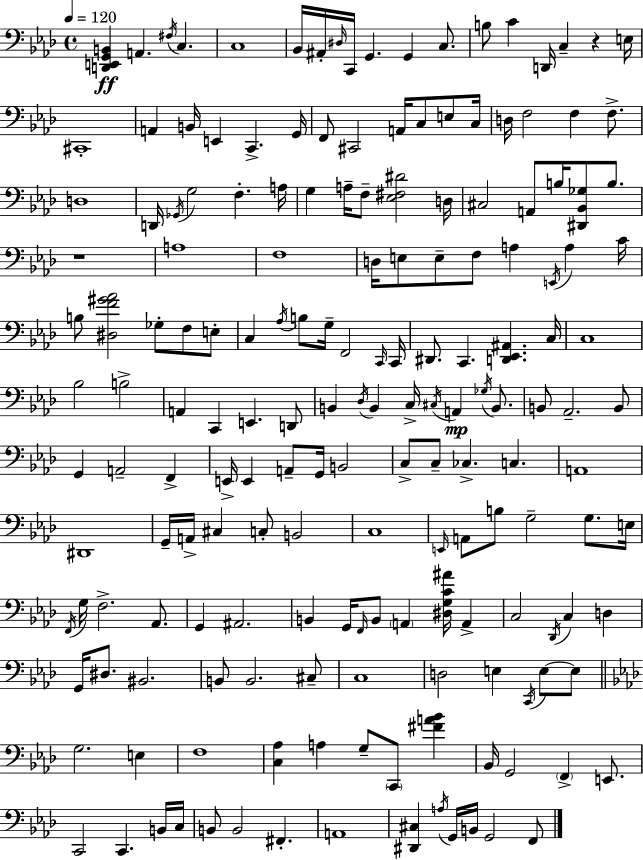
{
  \clef bass
  \time 4/4
  \defaultTimeSignature
  \key aes \major
  \tempo 4 = 120
  <d, e, g, b,>4\ff a,4. \acciaccatura { fis16 } c4. | c1 | bes,16 ais,16-. \grace { dis16 } c,16 g,4. g,4 c8. | b8 c'4 d,16 c4-- r4 e16 | \break cis,1-. | a,4 b,16 e,4 c,4.-> g,16 | f,8 cis,2 a,16 c8 e8 c16 | d16 f2 f4 f8.-> | \break d1 | d,16 \acciaccatura { ges,16 } g2 f4.-. a16 | g4 a16-- f8-- <ees fis dis'>2 d16 | cis2 a,8 b16 <dis, bes, ges>8 b8. | \break r1 | a1 | f1 | d16 e8 e8-- f8 a4 \acciaccatura { e,16 } a4 c'16 | \break b8 <dis f' gis' aes'>2 ges8-. f8 e8-. | c4 \acciaccatura { aes16 } b8 g16-- f,2 \grace { c,16 } c,16 | dis,8. c,4. <d, ees, ais,>4. c16 | c1 | \break bes2 b2-> | a,4 c,4 e,4. d,8 | b,4 \acciaccatura { des16 } b,4 c16-> \acciaccatura { cis16 }\mp a,4 \acciaccatura { ges16 } b,8. | b,8 aes,2.-- b,8 | \break g,4 a,2-- f,4-> | e,16-> e,4 a,8-- g,16 b,2 | c8-> c8-- ces4.-> c4. | a,1 | \break dis,1 | g,16-- a,16-> cis4 c8-. b,2 | c1 | \grace { e,16 } a,8 b8 g2-- g8. e16 | \break \acciaccatura { f,16 } g16 f2.-> aes,8. | g,4 ais,2. | b,4 g,16 \grace { f,16 } b,8 \parenthesize a,4 <dis g c' ais'>16 a,4-> | c2 \acciaccatura { des,16 } c4 d4 | \break g,16 dis8. bis,2. | b,8 b,2. cis8-- | c1 | d2 e4 \acciaccatura { c,16 } e8~ e8 | \break \bar "||" \break \key aes \major g2. e4 | f1 | <c aes>4 a4 g8-- \parenthesize c,8 <fis' a' bes'>4 | bes,16 g,2 \parenthesize f,4-> e,8. | \break c,2 c,4. b,16 c16 | b,8 b,2 fis,4.-. | a,1 | <dis, cis>4 \acciaccatura { a16 } g,16 b,16 g,2 f,8 | \break \bar "|."
}